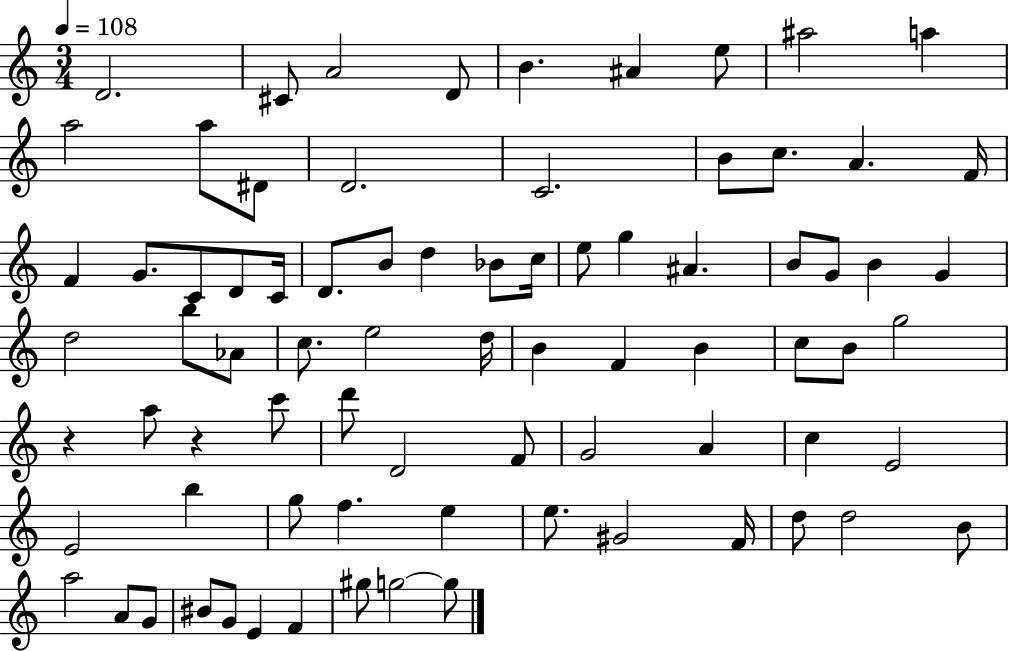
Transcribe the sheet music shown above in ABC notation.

X:1
T:
M:3/4
L:1/8
Q:1/4=108
K:C
D6 | ^C A4 D | B3 ^A2 e | ^a4 =a2 |
a4 a ^D | D6 | C6 | B c3/2 A3 F/2 |
F2 G3/2 C D C/2 | D3/2 B d2 _B c/2 | e g2 ^A3 | B G B2 G2 |
d4 b _A | c3/2 e4 d/2 | B2 F2 B2 | c B g4 |
z2 a z2 c' | d' D4 F | G4 A2 | c2 E4 |
E4 b2 | g f3 e2 | e3/2 ^G4 F/2 | d d4 B |
a4 A G | ^B G E2 F2 | ^g =g4- =g |]